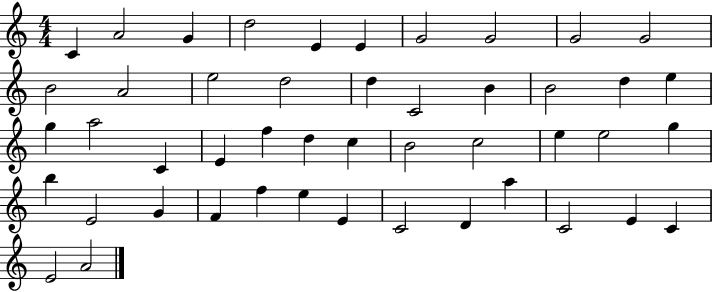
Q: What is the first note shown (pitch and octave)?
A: C4